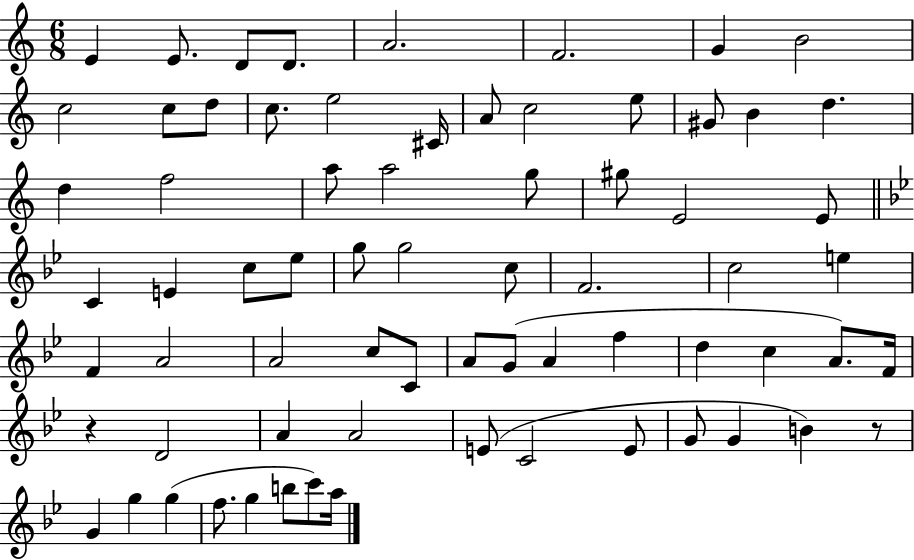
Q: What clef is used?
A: treble